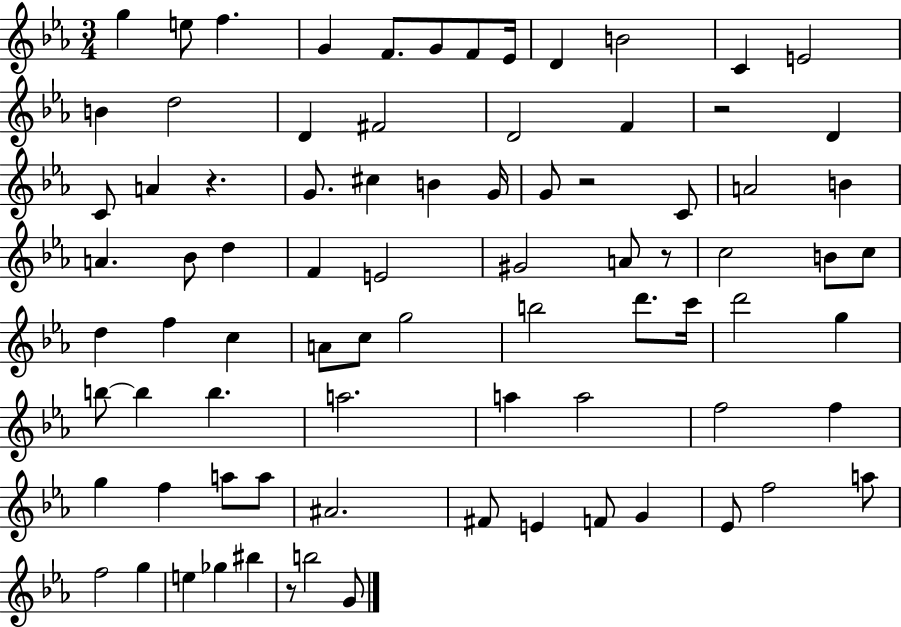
G5/q E5/e F5/q. G4/q F4/e. G4/e F4/e Eb4/s D4/q B4/h C4/q E4/h B4/q D5/h D4/q F#4/h D4/h F4/q R/h D4/q C4/e A4/q R/q. G4/e. C#5/q B4/q G4/s G4/e R/h C4/e A4/h B4/q A4/q. Bb4/e D5/q F4/q E4/h G#4/h A4/e R/e C5/h B4/e C5/e D5/q F5/q C5/q A4/e C5/e G5/h B5/h D6/e. C6/s D6/h G5/q B5/e B5/q B5/q. A5/h. A5/q A5/h F5/h F5/q G5/q F5/q A5/e A5/e A#4/h. F#4/e E4/q F4/e G4/q Eb4/e F5/h A5/e F5/h G5/q E5/q Gb5/q B#5/q R/e B5/h G4/e